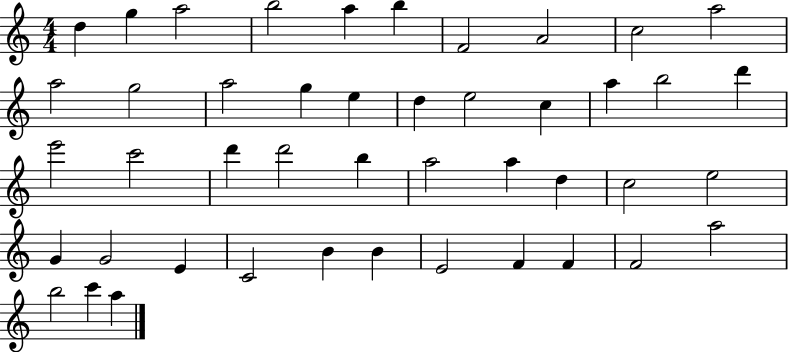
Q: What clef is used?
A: treble